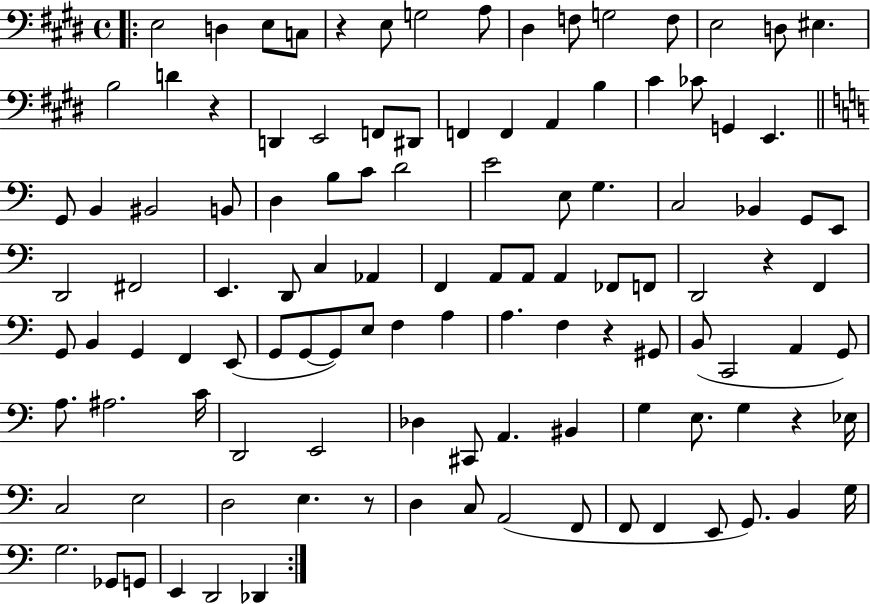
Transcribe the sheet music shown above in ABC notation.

X:1
T:
M:C
L:1/8
K:E clef=bass
|: E,4 =D,2 E, =C, | z2 E, =G,4 A, | D,2 =F, =G,4 =F, | E,4 =D, ^E,3 |
B,4 =D2 z2 | =D,,2 E,,4 =F,, ^D,, | =F,,2 =F,,2 A,,2 B,2 | C2 _C =G,,2 E,,3 ||
K:C clef=bass
G,, B,,2 ^B,,4 =B,, | D,2 B, C D4 | E4 E, G,3 | C,4 _B,,2 G,, E,, |
D,,4 ^F,,4 | E,,3 D,, C,2 _A,,2 | F,,2 A,, A,, A,,2 _F,, =F,, | D,,4 z2 F,,2 |
G,, B,,2 G,,2 F,,2 (E,, | G,, G,,- G,,) E, F,2 A,2 | A,3 F,2 z2 ^G,, | (B,, C,,4 A,,2 G,,) |
A,3/2 ^A,6 C/2 | D,,4 E,,4 | _D,2 ^C,, A,,3 ^B,,2 | G,2 E,3/2 G,2 z2 _E,/2 |
C,4 E,4 | D,4 E,3 z | D,2 C, (A,,4 F,, | F,, F,,2 E,, G,,3/2) B,,2 G,/2 |
G,6 _G,, =G,, | E,,2 D,,4 _D,,2 :|